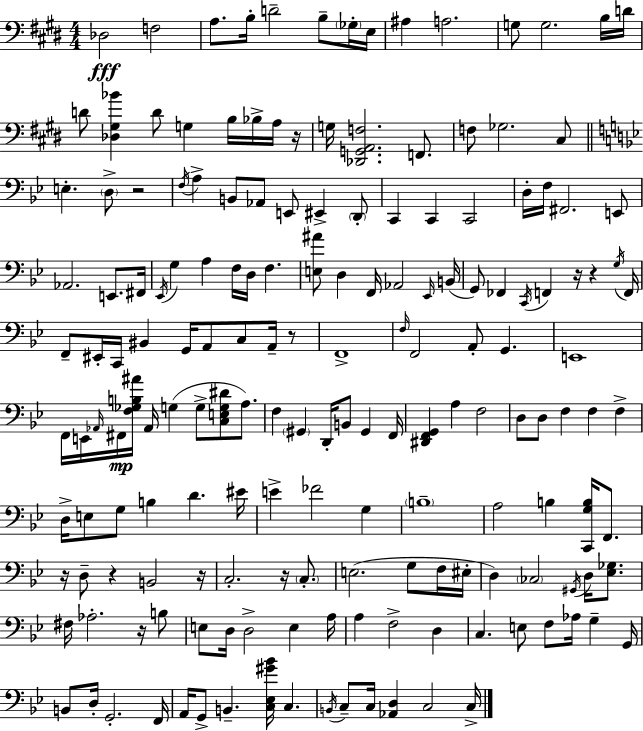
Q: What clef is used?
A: bass